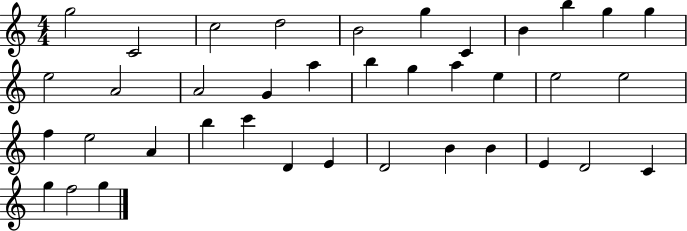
{
  \clef treble
  \numericTimeSignature
  \time 4/4
  \key c \major
  g''2 c'2 | c''2 d''2 | b'2 g''4 c'4 | b'4 b''4 g''4 g''4 | \break e''2 a'2 | a'2 g'4 a''4 | b''4 g''4 a''4 e''4 | e''2 e''2 | \break f''4 e''2 a'4 | b''4 c'''4 d'4 e'4 | d'2 b'4 b'4 | e'4 d'2 c'4 | \break g''4 f''2 g''4 | \bar "|."
}